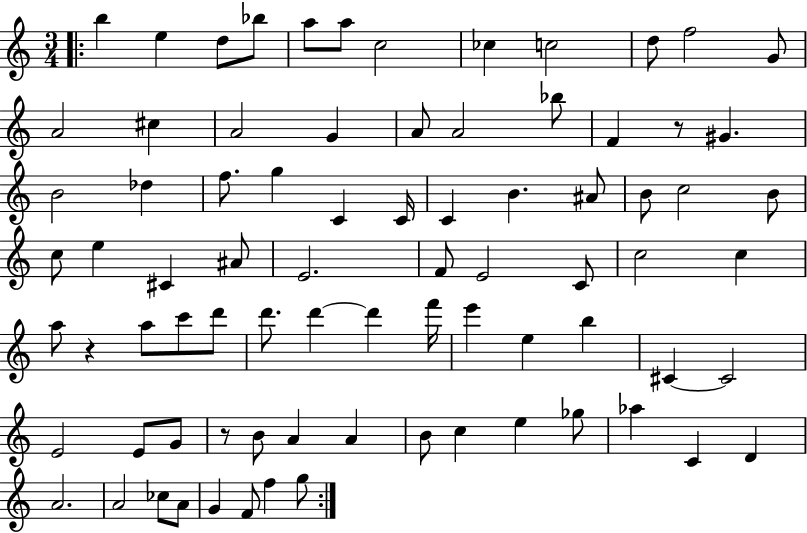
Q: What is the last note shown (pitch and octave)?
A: G5